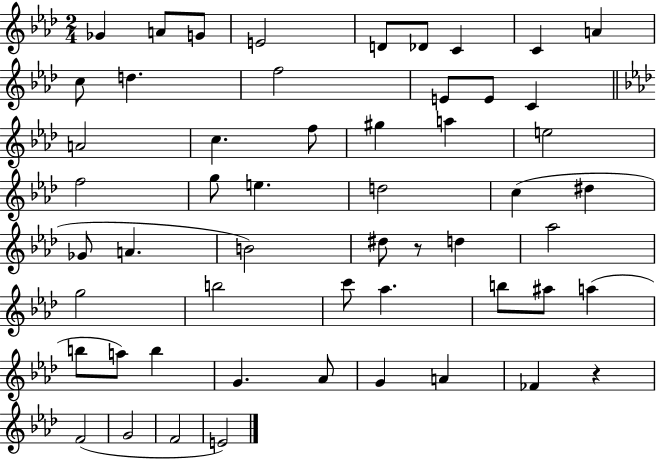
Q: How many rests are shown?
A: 2